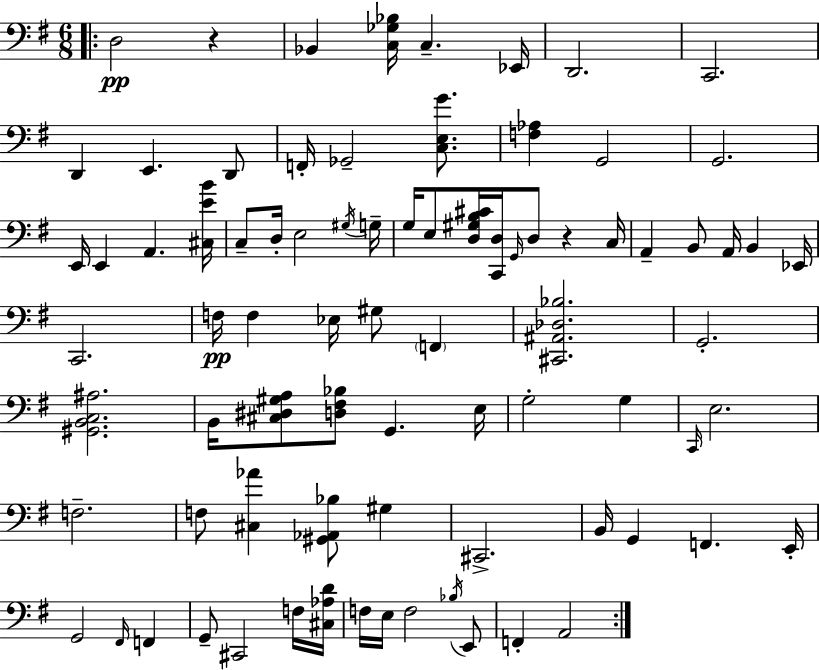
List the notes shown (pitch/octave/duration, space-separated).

D3/h R/q Bb2/q [C3,Gb3,Bb3]/s C3/q. Eb2/s D2/h. C2/h. D2/q E2/q. D2/e F2/s Gb2/h [C3,E3,G4]/e. [F3,Ab3]/q G2/h G2/h. E2/s E2/q A2/q. [C#3,E4,B4]/s C3/e D3/s E3/h {G#3/s} G3/s G3/s E3/e [D3,G#3,B3,C#4]/s [C2,D3]/s {G2/s} D3/e R/q C3/s A2/q B2/e A2/s B2/q Eb2/s C2/h. F3/s F3/q Eb3/s G#3/e F2/q [C#2,A#2,Db3,Bb3]/h. G2/h. [G#2,B2,C3,A#3]/h. B2/s [C#3,D#3,G#3,A3]/e [D3,F#3,Bb3]/e G2/q. E3/s G3/h G3/q {C2/s} E3/h. F3/h. F3/e [C#3,Ab4]/q [G#2,Ab2,Bb3]/e G#3/q C#2/h. B2/s G2/q F2/q. E2/s G2/h {F#2/s} F2/q G2/e C#2/h F3/s [C#3,Ab3,D4]/s F3/s E3/s F3/h {Bb3/s} E2/e F2/q A2/h